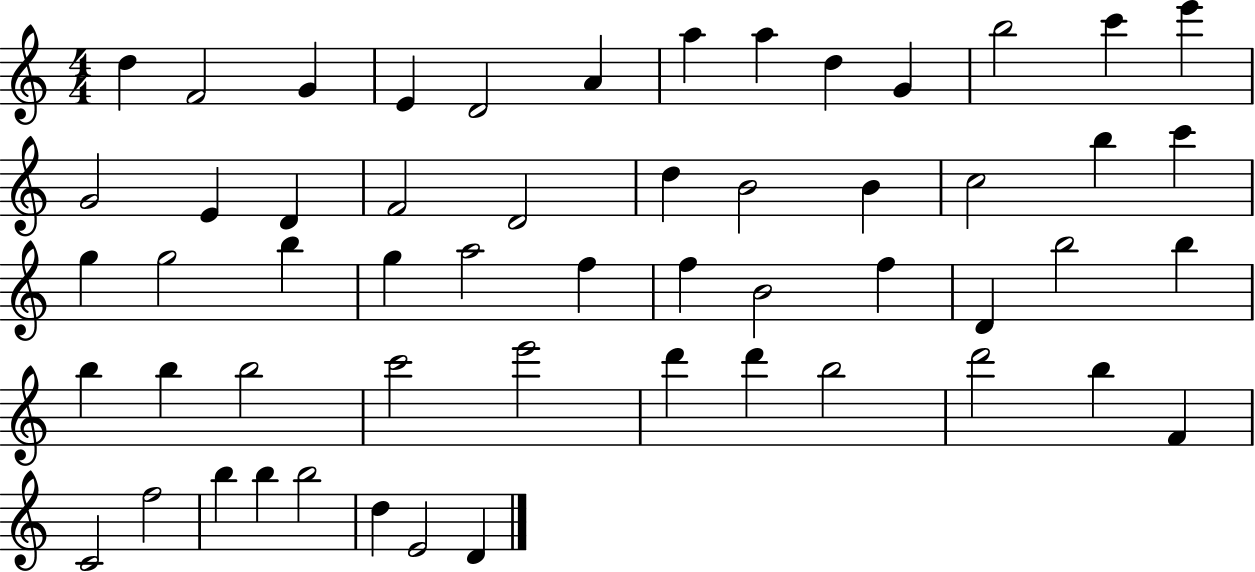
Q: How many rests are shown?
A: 0